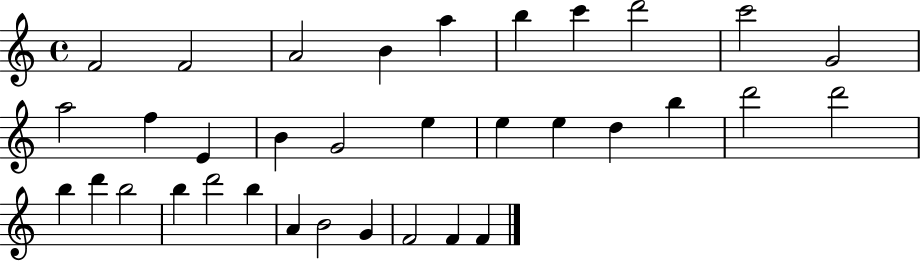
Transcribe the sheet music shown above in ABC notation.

X:1
T:
M:C
L:1/8
K:C
F4 F4 | A4 B2 a2 | b2 c'2 d'4 | c'4 G4 |
a4 f2 E2 | B2 G4 e2 | e2 e2 d2 b2 | d'4 d'4 |
b2 d'2 b4 | b2 d'4 b2 | A2 B4 G2 | F4 F2 F2 |]